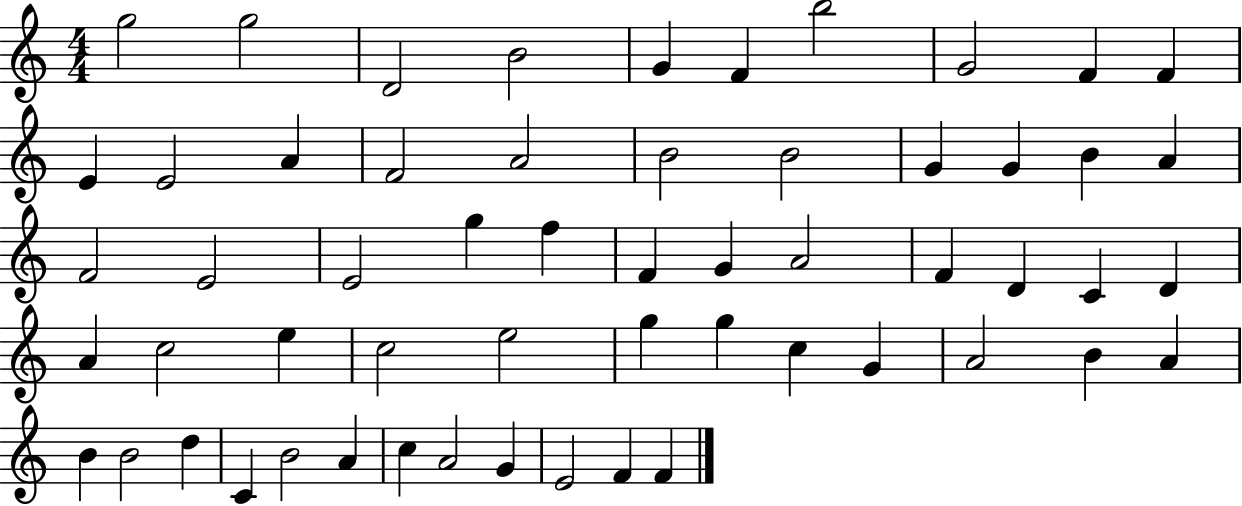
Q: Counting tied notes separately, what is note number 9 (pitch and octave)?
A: F4